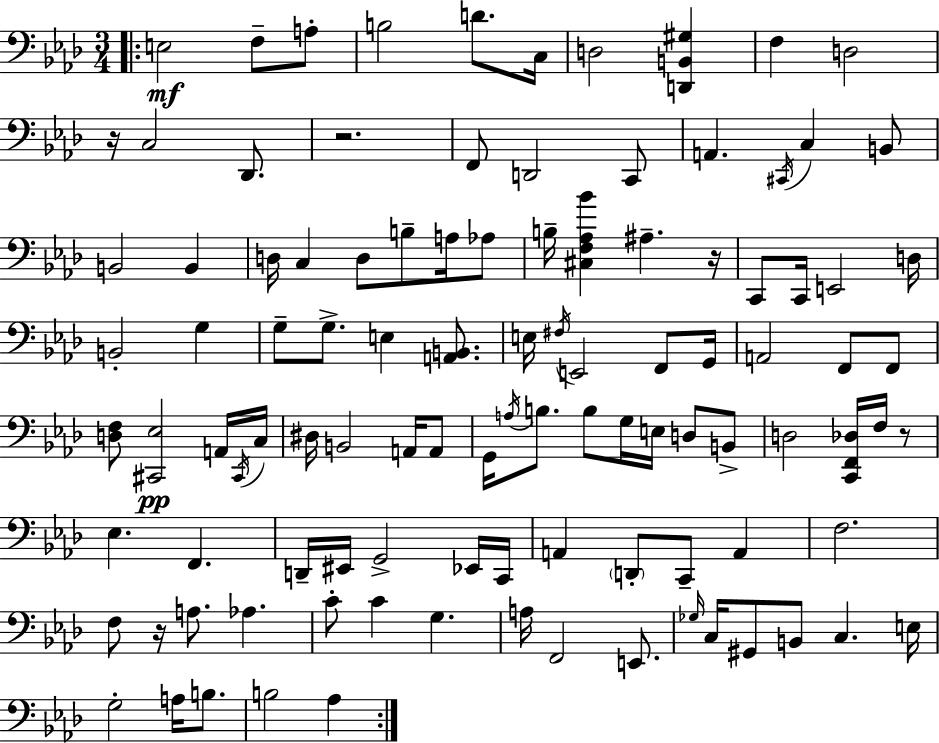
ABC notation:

X:1
T:
M:3/4
L:1/8
K:Ab clef=bass
|: !mf!=E,4 !tenuto!F, .=A, | =B,4 =D3/2 C,/2 | =D,4 [=D,,=B,,^G,]2 | F,2 =D,4 |
z/2 C,4 D,,3/2 | z6 | F,, =D,,4 C,, | =A,,3 {/^C,,/2} =C,2 =B,, |
=B,,4 =B,,2 | =D,/2 C,2 =D, !tenuto!=B, =A,/2 _A, | !tenuto!=B,/2 [^C,F,A,_B]2 !tenuto!^A,3 z/2 | C,, C,,/2 =E,,4 =D,/2 |
.=B,,4 G,2 | !tenuto!G, !accent!G,3/2 =E,2 [=A,,=B,,]3/2 | =E,/2 {/^F,/2} =E,,4 =F,, G,,/2 | =A,,4 F,, F,, |
[=D,F,] !pp![^C,,E,]4 =A,,/2 {/^C,,/2} =C,/2 | ^D,/2 =B,,4 =A,,/2 =A,, | G,,/2 {/=A,/2} =B,3/2 =B, G,/2 =E,/2 =D, !accent!=B,, | =D,4 [C,,F,,_D,]/2 F,/2 z |
E,3 F,,3 | !tenuto!=D,,/2 ^E,,/2 !accent!G,,4 _E,,/2 C,,/2 | =A,,2 .=D,, !tenuto!C,, =A,,2 | F,6 |
F, z/2 =A,3/2 _A,3 | .C C2 G,3 | =A,/2 F,,4 =E,,3/2 | {_G,/2} C,/2 ^G,, =B,, C,3 =E,/2 |
.G,4 =A,/2 =B,3/2 | =B,4 A,2 :|